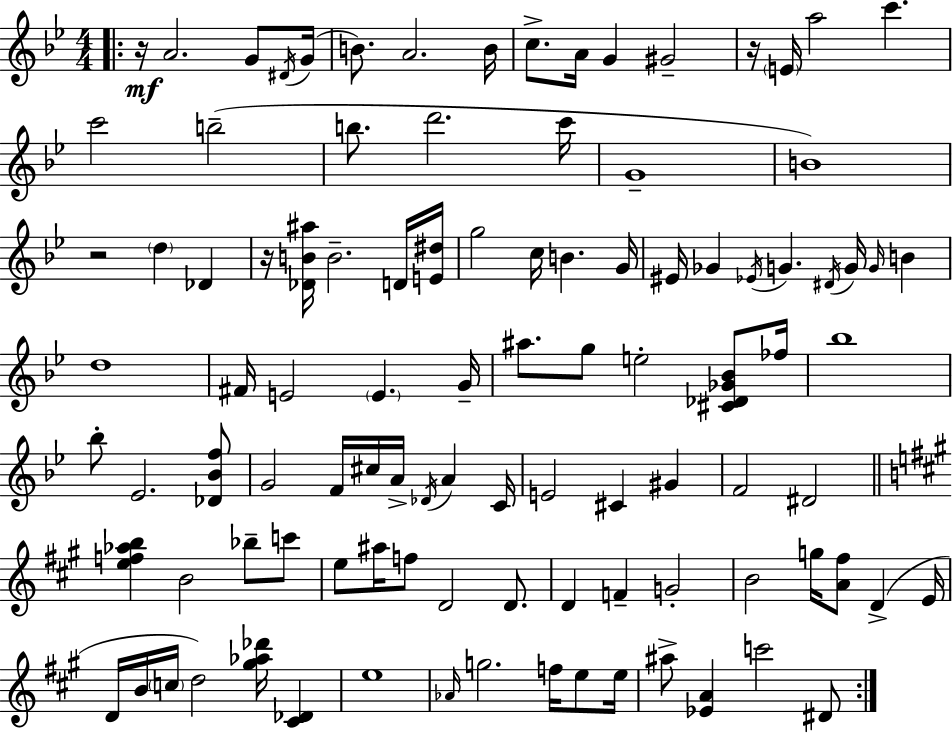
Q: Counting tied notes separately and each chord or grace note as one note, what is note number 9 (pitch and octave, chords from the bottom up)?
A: A4